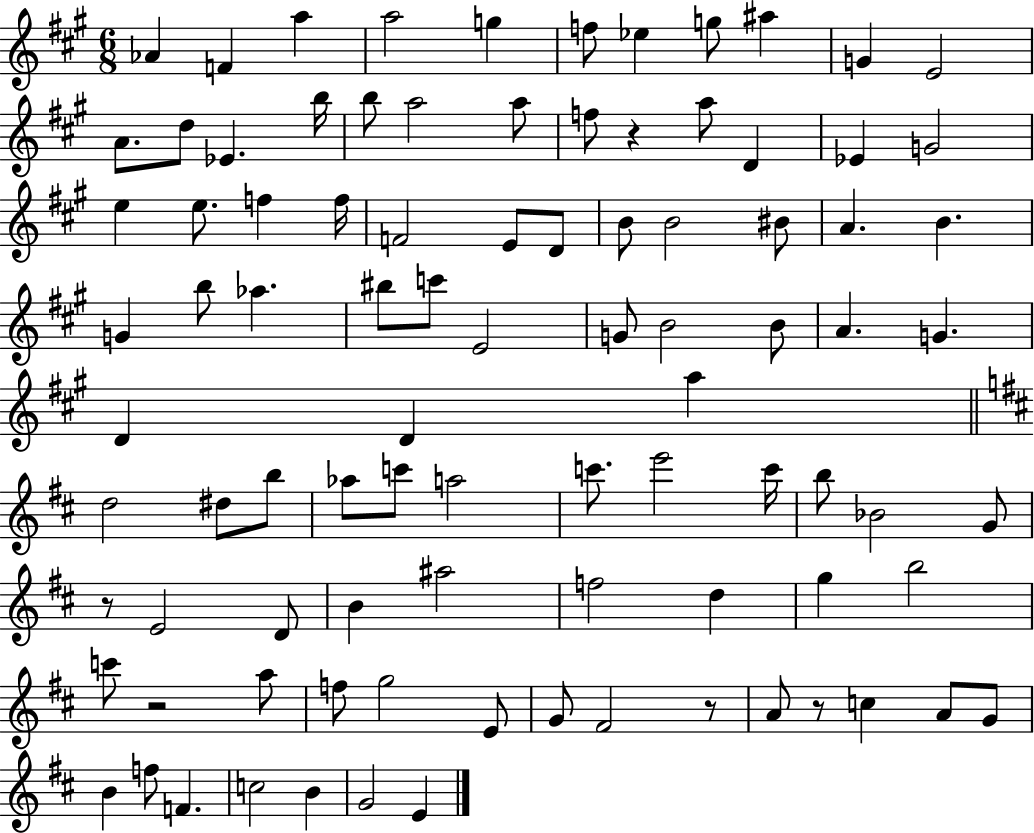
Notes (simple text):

Ab4/q F4/q A5/q A5/h G5/q F5/e Eb5/q G5/e A#5/q G4/q E4/h A4/e. D5/e Eb4/q. B5/s B5/e A5/h A5/e F5/e R/q A5/e D4/q Eb4/q G4/h E5/q E5/e. F5/q F5/s F4/h E4/e D4/e B4/e B4/h B#4/e A4/q. B4/q. G4/q B5/e Ab5/q. B#5/e C6/e E4/h G4/e B4/h B4/e A4/q. G4/q. D4/q D4/q A5/q D5/h D#5/e B5/e Ab5/e C6/e A5/h C6/e. E6/h C6/s B5/e Bb4/h G4/e R/e E4/h D4/e B4/q A#5/h F5/h D5/q G5/q B5/h C6/e R/h A5/e F5/e G5/h E4/e G4/e F#4/h R/e A4/e R/e C5/q A4/e G4/e B4/q F5/e F4/q. C5/h B4/q G4/h E4/q